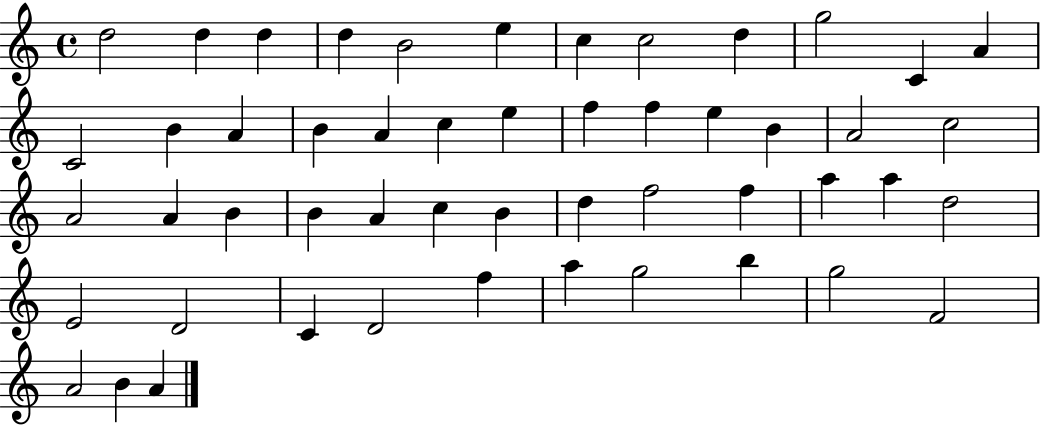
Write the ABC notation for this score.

X:1
T:
M:C
L:1/8
K:C
d4 d2 d2 | d2 B4 e2 | c2 c4 d2 | g4 C2 A2 |
C4 B2 A2 | B2 A2 c2 e2 | f2 f2 e2 B2 | A4 c4 |
A4 A2 B2 | B2 A2 c2 B2 | d2 f4 f2 | a2 a2 d4 |
E4 D4 | C2 D4 f2 | a2 g4 b2 | g4 F4 |
A4 B2 A2 |]